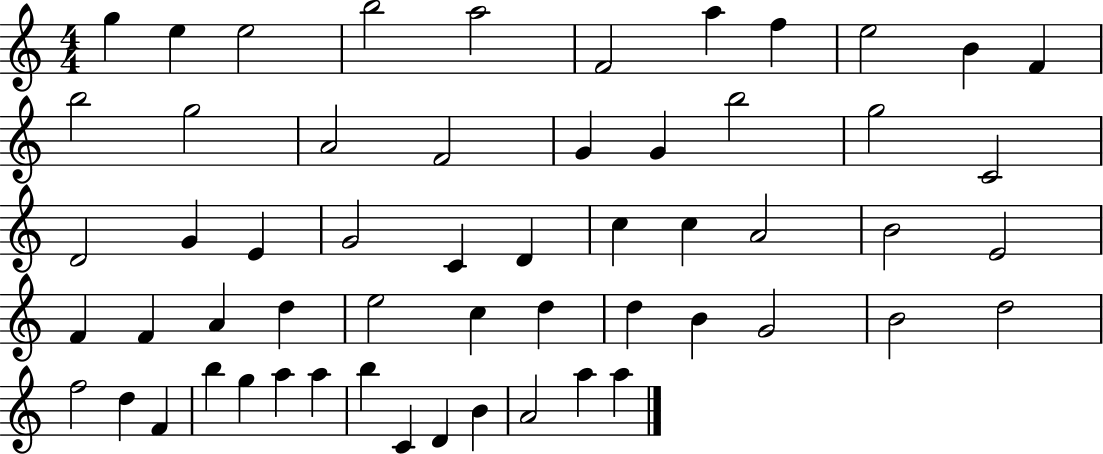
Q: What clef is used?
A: treble